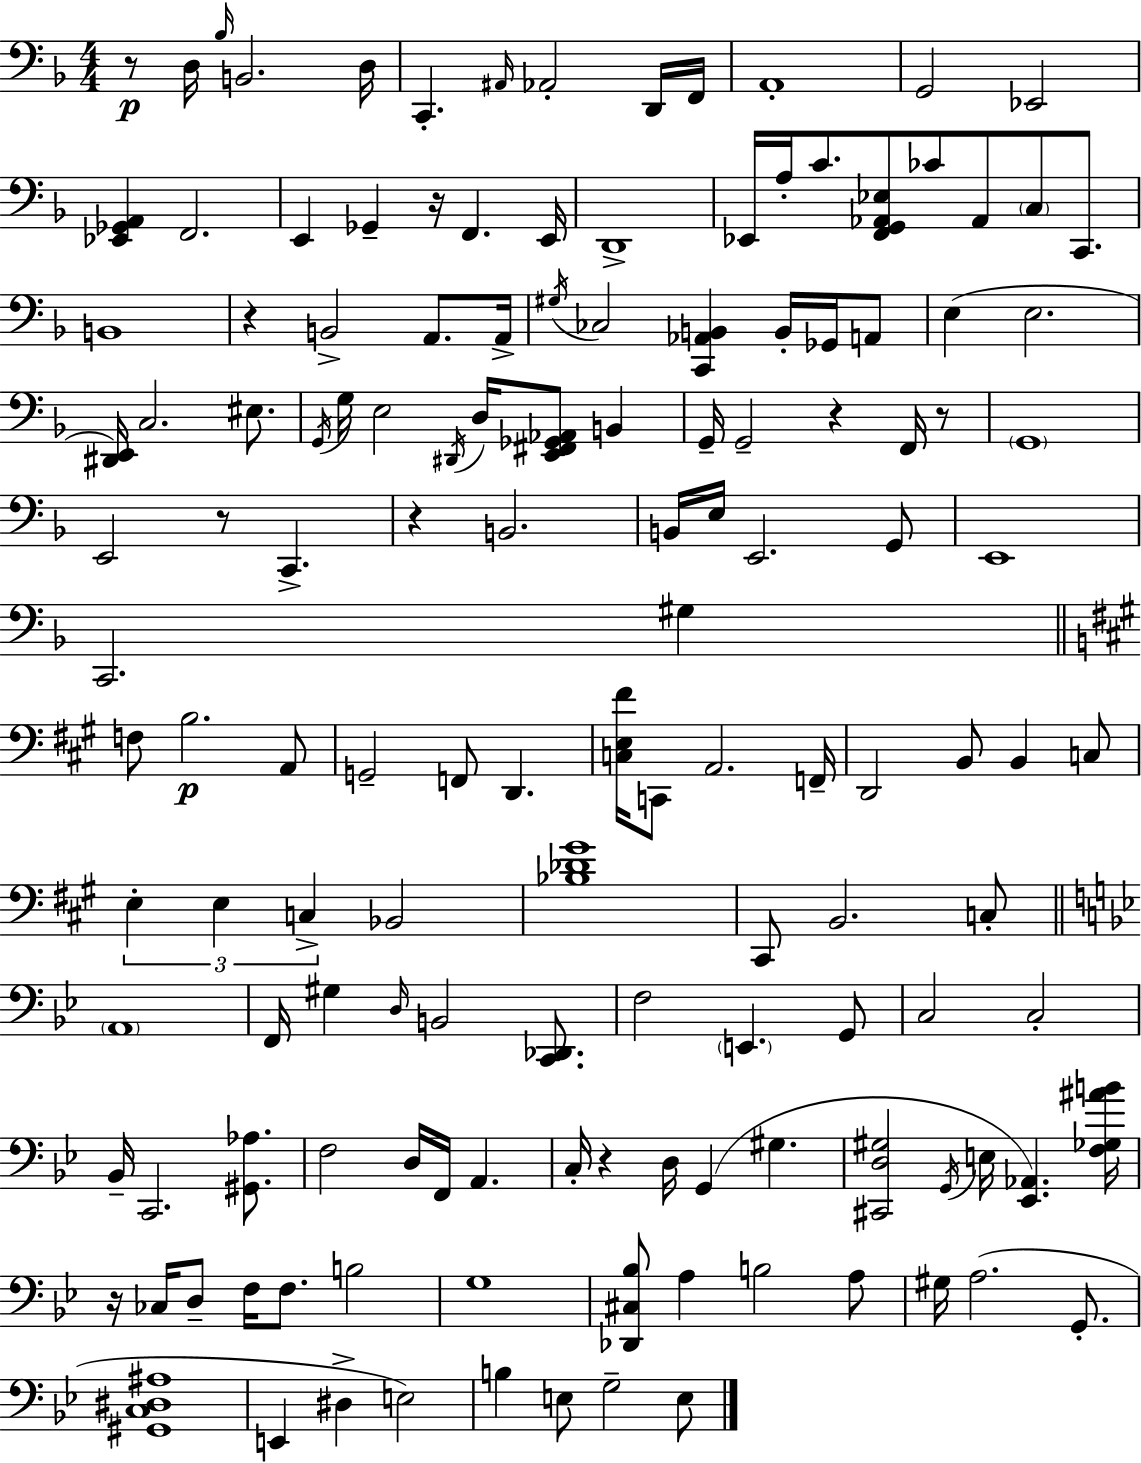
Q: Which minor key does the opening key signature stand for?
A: D minor